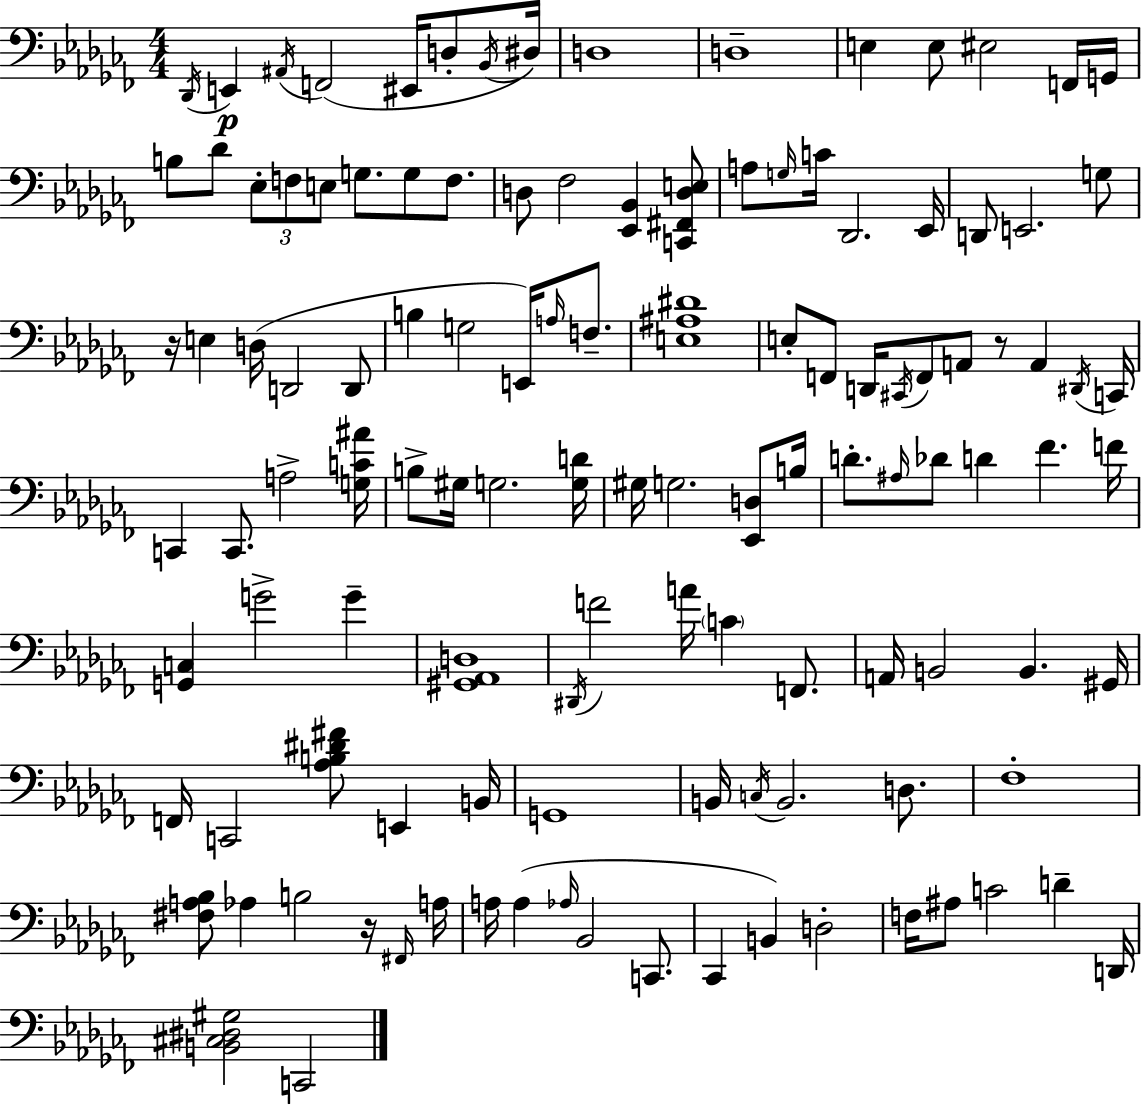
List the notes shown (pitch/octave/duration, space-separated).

{Db2/s} E2/q {A#2/s} F2/h E#2/s D3/e {Bb2/s} D#3/s D3/w D3/w E3/q E3/e E#3/h F2/s G2/s B3/e Db4/e 3(Eb3/e F3/e E3/e) G3/e. G3/e F3/e. D3/e Fb3/h [Eb2,Bb2]/q [C2,F#2,D3,E3]/e A3/e {G3/s} C4/s Db2/h. Eb2/s D2/e E2/h. G3/e R/s E3/q D3/s D2/h D2/e B3/q G3/h E2/s {A3/s} F3/e. [E3,A#3,D#4]/w E3/e F2/e D2/s {C#2/s} F2/e A2/e R/e A2/q {D#2/s} C2/s C2/q C2/e. A3/h [G3,C4,A#4]/s B3/e G#3/s G3/h. [G3,D4]/s G#3/s G3/h. [Eb2,D3]/e B3/s D4/e. {A#3/s} Db4/e D4/q Fb4/q. F4/s [G2,C3]/q G4/h G4/q [G#2,Ab2,D3]/w {D#2/s} F4/h A4/s C4/q F2/e. A2/s B2/h B2/q. G#2/s F2/s C2/h [Ab3,B3,D#4,F#4]/e E2/q B2/s G2/w B2/s {C3/s} B2/h. D3/e. Fb3/w [F#3,A3,Bb3]/e Ab3/q B3/h R/s {F#2/s} A3/s A3/s A3/q {Ab3/s} Bb2/h C2/e. Cb2/q B2/q D3/h F3/s A#3/e C4/h D4/q D2/s [B2,C#3,D#3,G#3]/h C2/h